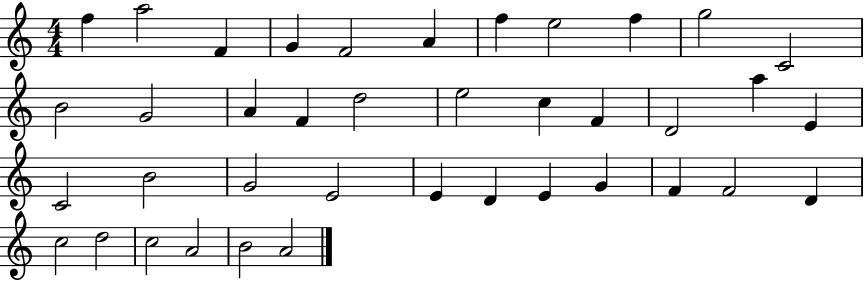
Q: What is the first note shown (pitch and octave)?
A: F5